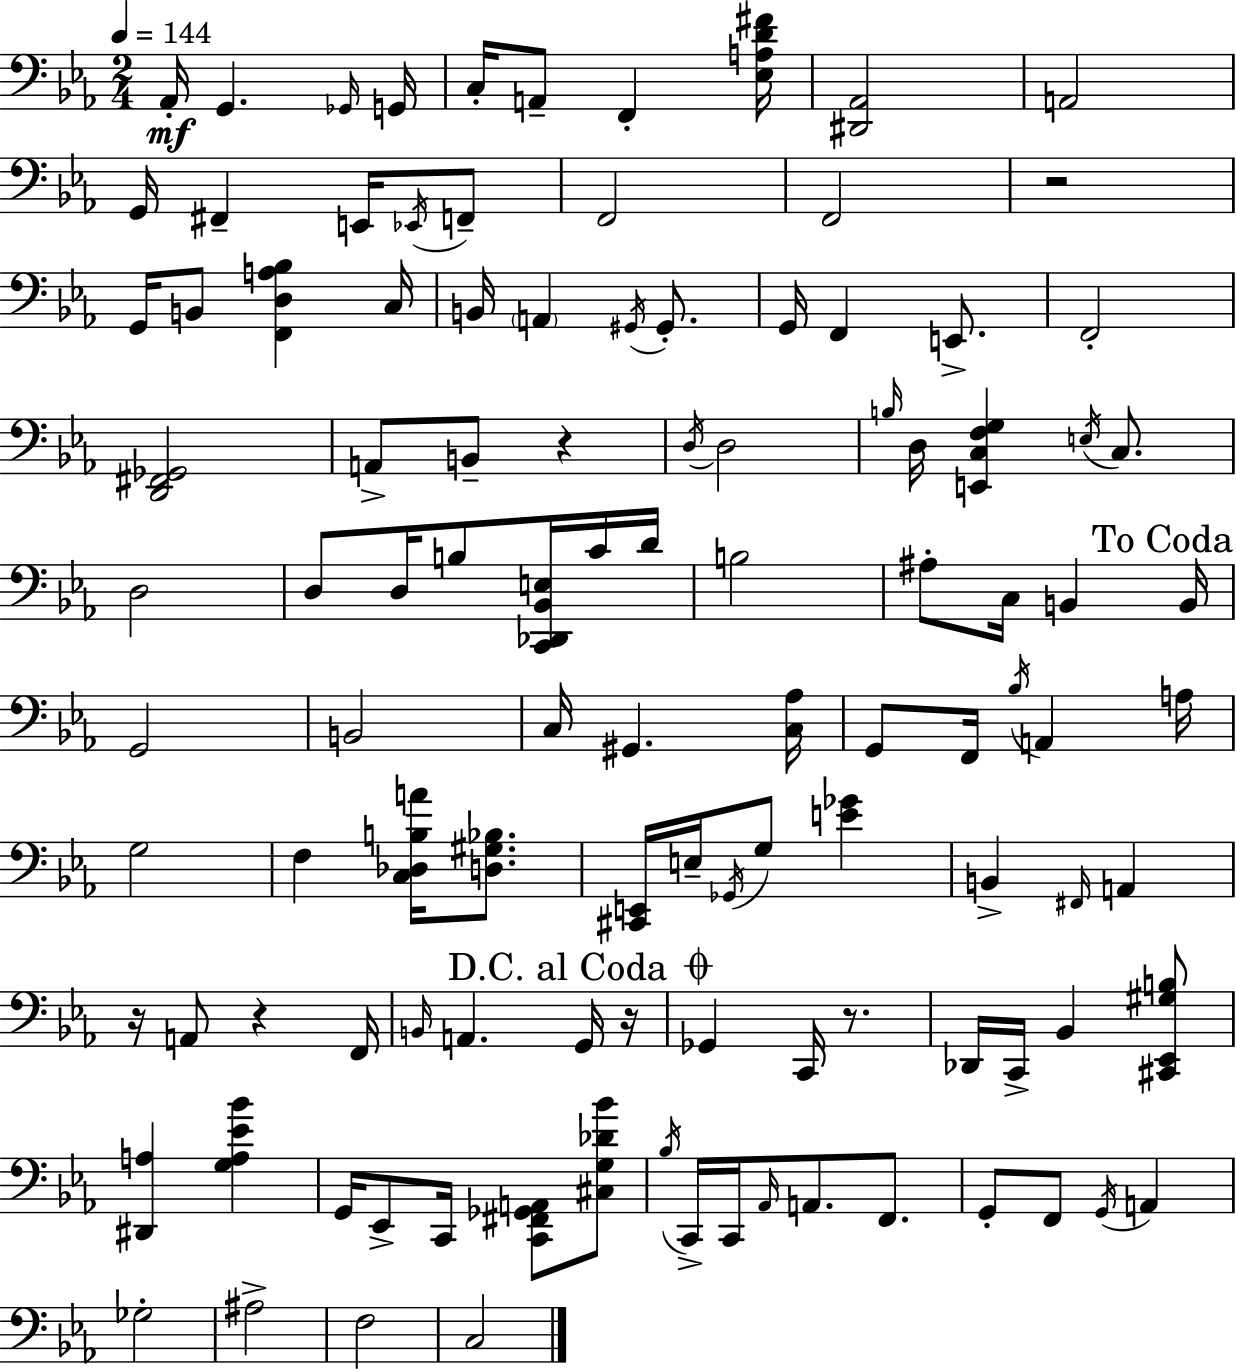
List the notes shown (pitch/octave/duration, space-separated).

Ab2/s G2/q. {Gb2/s} G2/s C3/s A2/e F2/q [Eb3,A3,D4,F#4]/s [D#2,Ab2]/h A2/h G2/s F#2/q E2/s {Eb2/s} F2/e F2/h F2/h R/h G2/s B2/e [F2,D3,A3,Bb3]/q C3/s B2/s A2/q {G#2/s} G#2/e. G2/s F2/q E2/e. F2/h [D2,F#2,Gb2]/h A2/e B2/e R/q {D3/s} D3/h {B3/s} D3/s [E2,C3,F3,G3]/q {E3/s} C3/e. D3/h D3/e D3/s B3/e [C2,Db2,Bb2,E3]/s C4/s D4/s B3/h A#3/e C3/s B2/q B2/s G2/h B2/h C3/s G#2/q. [C3,Ab3]/s G2/e F2/s {Bb3/s} A2/q A3/s G3/h F3/q [C3,Db3,B3,A4]/s [D3,G#3,Bb3]/e. [C#2,E2]/s E3/s {Gb2/s} G3/e [E4,Gb4]/q B2/q {F#2/s} A2/q R/s A2/e R/q F2/s {B2/s} A2/q. G2/s R/s Gb2/q C2/s R/e. Db2/s C2/s Bb2/q [C#2,Eb2,G#3,B3]/e [D#2,A3]/q [G3,A3,Eb4,Bb4]/q G2/s Eb2/e C2/s [C2,F#2,Gb2,A2]/e [C#3,G3,Db4,Bb4]/e {Bb3/s} C2/s C2/s {Ab2/s} A2/e. F2/e. G2/e F2/e {G2/s} A2/q Gb3/h A#3/h F3/h C3/h